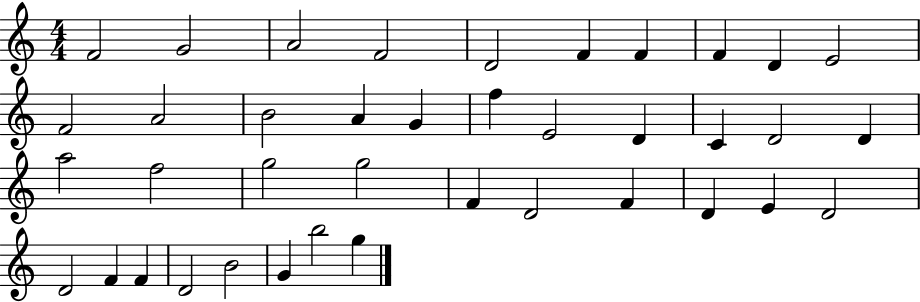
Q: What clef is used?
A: treble